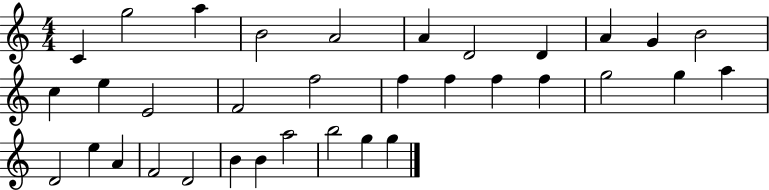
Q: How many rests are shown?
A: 0